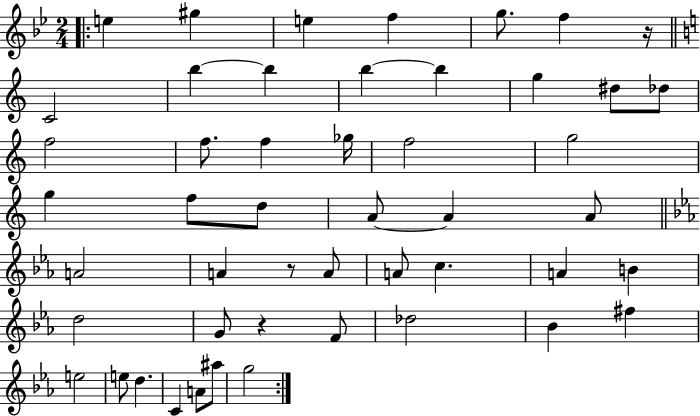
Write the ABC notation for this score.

X:1
T:
M:2/4
L:1/8
K:Bb
|: =e2 ^g2 | =e2 f2 | g3/2 f2 z/2 ||
K:C
C4 | b2- b2 | b2- b2 | g2 ^d _d |
f4 | f3/2 f2 _g/2 | f4 | g4 |
g2 f d | A- A2 A ||
K:Cm
=A4 | =A2 z =A | =A c3 | =A2 =B2 |
d4 | G z2 F | _d4 | B2 ^f2 |
=e4 | =e d3 | C2 =A ^a | g4 :|